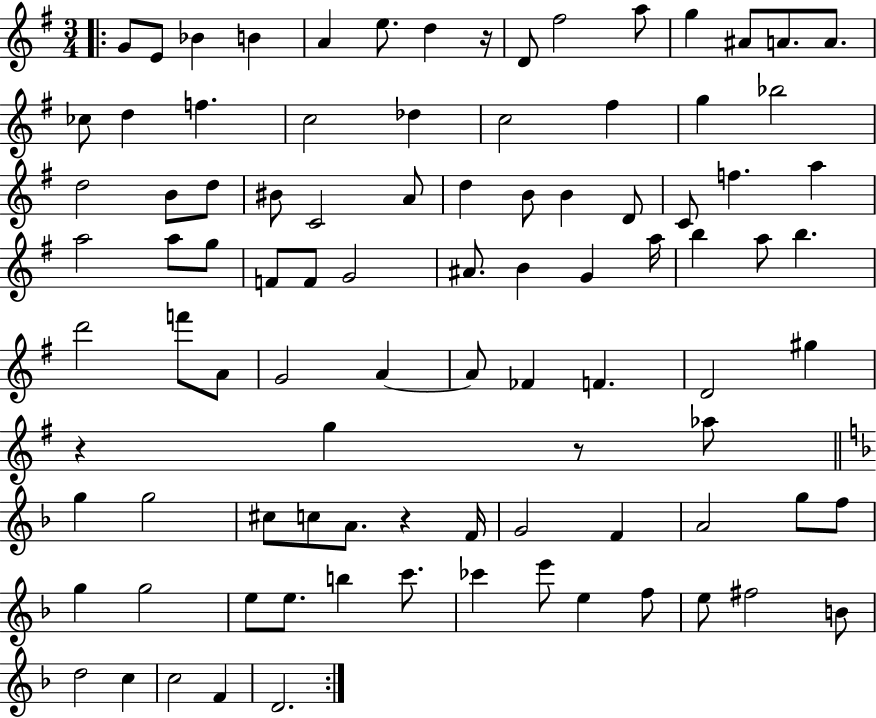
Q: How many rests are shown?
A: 4